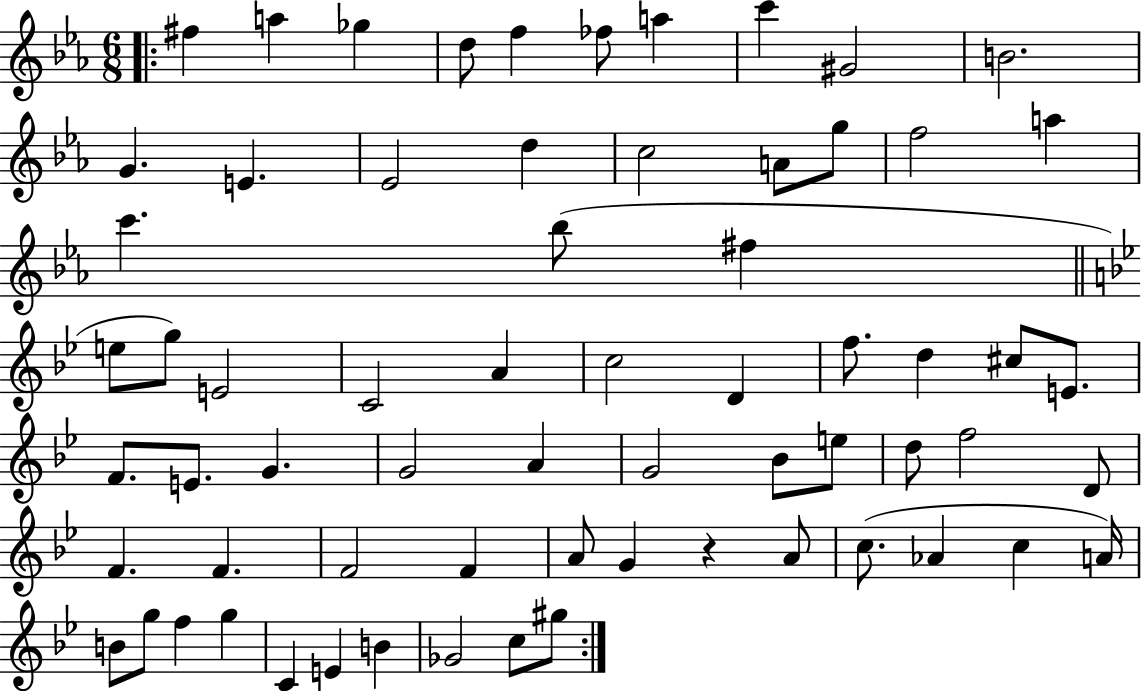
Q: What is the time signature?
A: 6/8